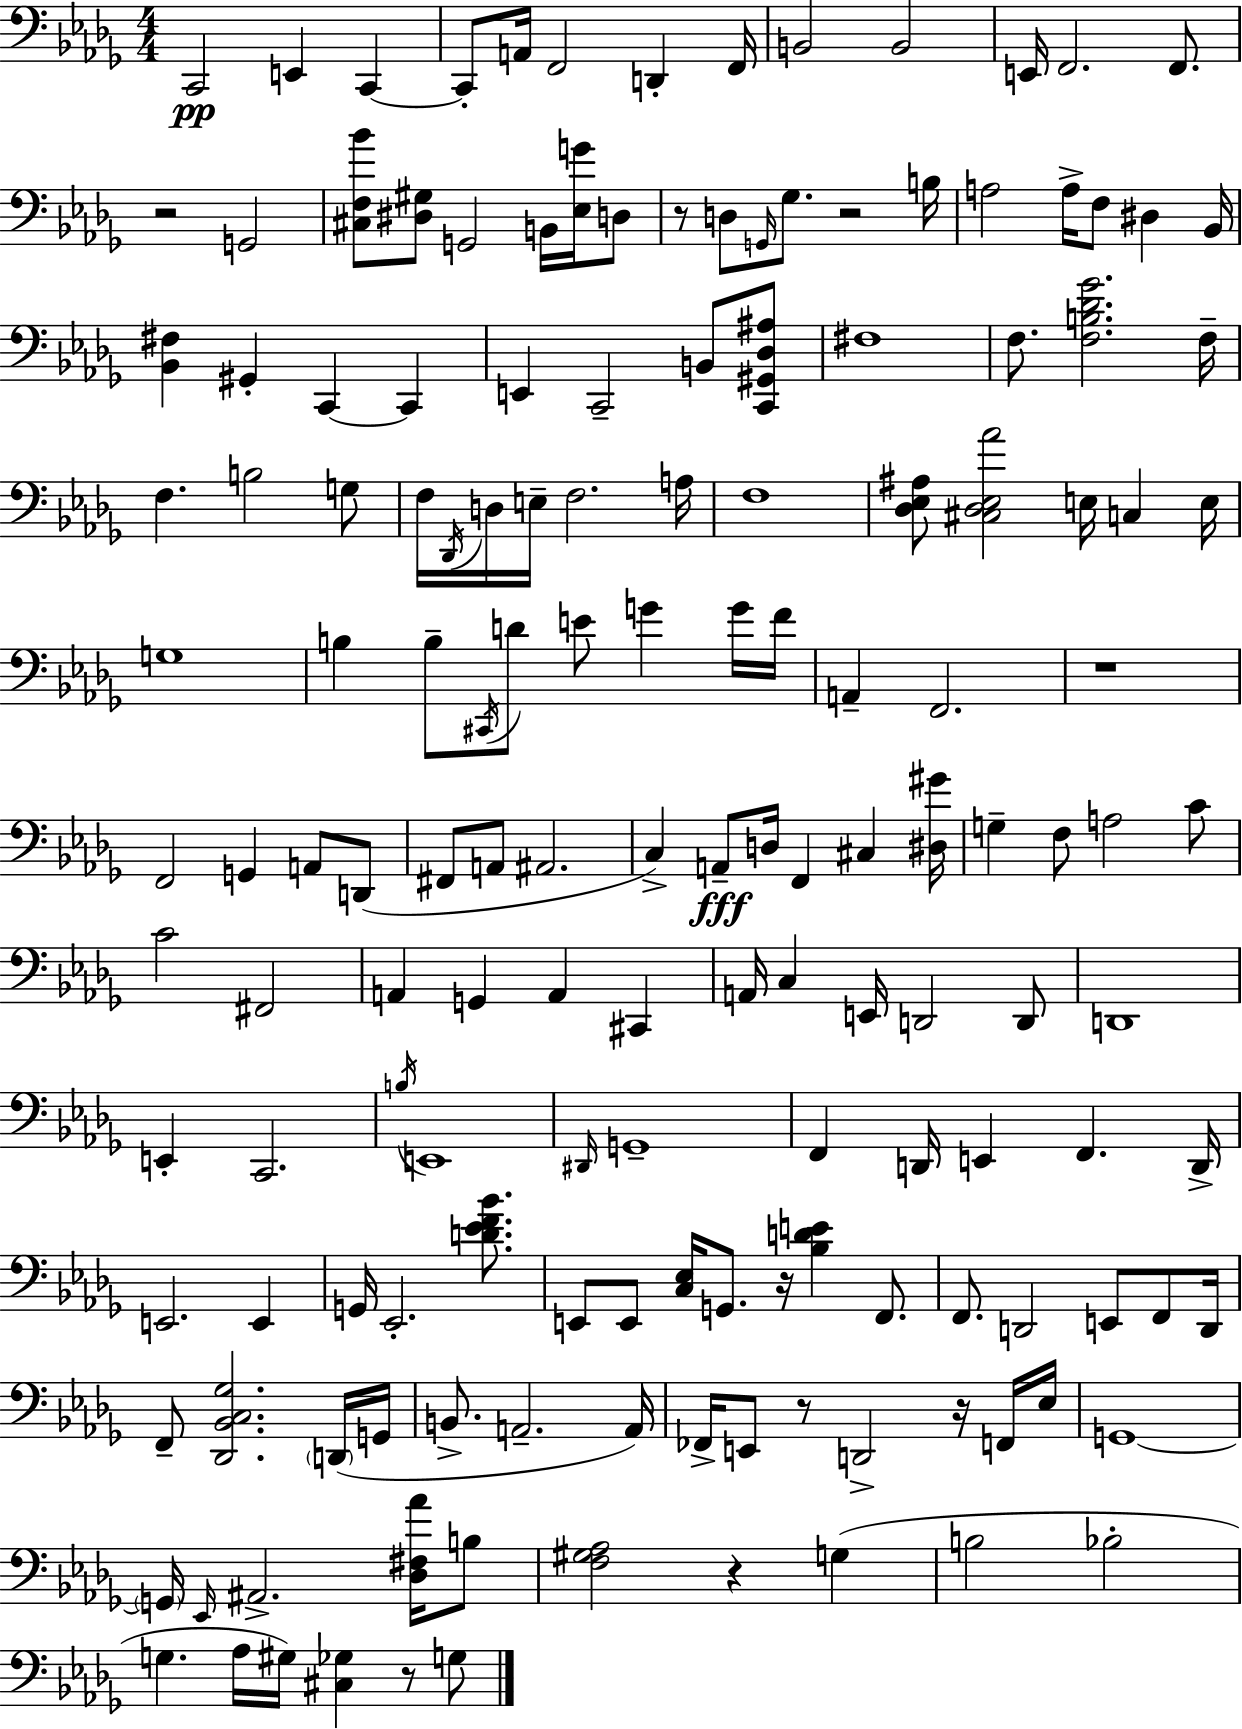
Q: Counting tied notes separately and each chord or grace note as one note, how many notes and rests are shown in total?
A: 159